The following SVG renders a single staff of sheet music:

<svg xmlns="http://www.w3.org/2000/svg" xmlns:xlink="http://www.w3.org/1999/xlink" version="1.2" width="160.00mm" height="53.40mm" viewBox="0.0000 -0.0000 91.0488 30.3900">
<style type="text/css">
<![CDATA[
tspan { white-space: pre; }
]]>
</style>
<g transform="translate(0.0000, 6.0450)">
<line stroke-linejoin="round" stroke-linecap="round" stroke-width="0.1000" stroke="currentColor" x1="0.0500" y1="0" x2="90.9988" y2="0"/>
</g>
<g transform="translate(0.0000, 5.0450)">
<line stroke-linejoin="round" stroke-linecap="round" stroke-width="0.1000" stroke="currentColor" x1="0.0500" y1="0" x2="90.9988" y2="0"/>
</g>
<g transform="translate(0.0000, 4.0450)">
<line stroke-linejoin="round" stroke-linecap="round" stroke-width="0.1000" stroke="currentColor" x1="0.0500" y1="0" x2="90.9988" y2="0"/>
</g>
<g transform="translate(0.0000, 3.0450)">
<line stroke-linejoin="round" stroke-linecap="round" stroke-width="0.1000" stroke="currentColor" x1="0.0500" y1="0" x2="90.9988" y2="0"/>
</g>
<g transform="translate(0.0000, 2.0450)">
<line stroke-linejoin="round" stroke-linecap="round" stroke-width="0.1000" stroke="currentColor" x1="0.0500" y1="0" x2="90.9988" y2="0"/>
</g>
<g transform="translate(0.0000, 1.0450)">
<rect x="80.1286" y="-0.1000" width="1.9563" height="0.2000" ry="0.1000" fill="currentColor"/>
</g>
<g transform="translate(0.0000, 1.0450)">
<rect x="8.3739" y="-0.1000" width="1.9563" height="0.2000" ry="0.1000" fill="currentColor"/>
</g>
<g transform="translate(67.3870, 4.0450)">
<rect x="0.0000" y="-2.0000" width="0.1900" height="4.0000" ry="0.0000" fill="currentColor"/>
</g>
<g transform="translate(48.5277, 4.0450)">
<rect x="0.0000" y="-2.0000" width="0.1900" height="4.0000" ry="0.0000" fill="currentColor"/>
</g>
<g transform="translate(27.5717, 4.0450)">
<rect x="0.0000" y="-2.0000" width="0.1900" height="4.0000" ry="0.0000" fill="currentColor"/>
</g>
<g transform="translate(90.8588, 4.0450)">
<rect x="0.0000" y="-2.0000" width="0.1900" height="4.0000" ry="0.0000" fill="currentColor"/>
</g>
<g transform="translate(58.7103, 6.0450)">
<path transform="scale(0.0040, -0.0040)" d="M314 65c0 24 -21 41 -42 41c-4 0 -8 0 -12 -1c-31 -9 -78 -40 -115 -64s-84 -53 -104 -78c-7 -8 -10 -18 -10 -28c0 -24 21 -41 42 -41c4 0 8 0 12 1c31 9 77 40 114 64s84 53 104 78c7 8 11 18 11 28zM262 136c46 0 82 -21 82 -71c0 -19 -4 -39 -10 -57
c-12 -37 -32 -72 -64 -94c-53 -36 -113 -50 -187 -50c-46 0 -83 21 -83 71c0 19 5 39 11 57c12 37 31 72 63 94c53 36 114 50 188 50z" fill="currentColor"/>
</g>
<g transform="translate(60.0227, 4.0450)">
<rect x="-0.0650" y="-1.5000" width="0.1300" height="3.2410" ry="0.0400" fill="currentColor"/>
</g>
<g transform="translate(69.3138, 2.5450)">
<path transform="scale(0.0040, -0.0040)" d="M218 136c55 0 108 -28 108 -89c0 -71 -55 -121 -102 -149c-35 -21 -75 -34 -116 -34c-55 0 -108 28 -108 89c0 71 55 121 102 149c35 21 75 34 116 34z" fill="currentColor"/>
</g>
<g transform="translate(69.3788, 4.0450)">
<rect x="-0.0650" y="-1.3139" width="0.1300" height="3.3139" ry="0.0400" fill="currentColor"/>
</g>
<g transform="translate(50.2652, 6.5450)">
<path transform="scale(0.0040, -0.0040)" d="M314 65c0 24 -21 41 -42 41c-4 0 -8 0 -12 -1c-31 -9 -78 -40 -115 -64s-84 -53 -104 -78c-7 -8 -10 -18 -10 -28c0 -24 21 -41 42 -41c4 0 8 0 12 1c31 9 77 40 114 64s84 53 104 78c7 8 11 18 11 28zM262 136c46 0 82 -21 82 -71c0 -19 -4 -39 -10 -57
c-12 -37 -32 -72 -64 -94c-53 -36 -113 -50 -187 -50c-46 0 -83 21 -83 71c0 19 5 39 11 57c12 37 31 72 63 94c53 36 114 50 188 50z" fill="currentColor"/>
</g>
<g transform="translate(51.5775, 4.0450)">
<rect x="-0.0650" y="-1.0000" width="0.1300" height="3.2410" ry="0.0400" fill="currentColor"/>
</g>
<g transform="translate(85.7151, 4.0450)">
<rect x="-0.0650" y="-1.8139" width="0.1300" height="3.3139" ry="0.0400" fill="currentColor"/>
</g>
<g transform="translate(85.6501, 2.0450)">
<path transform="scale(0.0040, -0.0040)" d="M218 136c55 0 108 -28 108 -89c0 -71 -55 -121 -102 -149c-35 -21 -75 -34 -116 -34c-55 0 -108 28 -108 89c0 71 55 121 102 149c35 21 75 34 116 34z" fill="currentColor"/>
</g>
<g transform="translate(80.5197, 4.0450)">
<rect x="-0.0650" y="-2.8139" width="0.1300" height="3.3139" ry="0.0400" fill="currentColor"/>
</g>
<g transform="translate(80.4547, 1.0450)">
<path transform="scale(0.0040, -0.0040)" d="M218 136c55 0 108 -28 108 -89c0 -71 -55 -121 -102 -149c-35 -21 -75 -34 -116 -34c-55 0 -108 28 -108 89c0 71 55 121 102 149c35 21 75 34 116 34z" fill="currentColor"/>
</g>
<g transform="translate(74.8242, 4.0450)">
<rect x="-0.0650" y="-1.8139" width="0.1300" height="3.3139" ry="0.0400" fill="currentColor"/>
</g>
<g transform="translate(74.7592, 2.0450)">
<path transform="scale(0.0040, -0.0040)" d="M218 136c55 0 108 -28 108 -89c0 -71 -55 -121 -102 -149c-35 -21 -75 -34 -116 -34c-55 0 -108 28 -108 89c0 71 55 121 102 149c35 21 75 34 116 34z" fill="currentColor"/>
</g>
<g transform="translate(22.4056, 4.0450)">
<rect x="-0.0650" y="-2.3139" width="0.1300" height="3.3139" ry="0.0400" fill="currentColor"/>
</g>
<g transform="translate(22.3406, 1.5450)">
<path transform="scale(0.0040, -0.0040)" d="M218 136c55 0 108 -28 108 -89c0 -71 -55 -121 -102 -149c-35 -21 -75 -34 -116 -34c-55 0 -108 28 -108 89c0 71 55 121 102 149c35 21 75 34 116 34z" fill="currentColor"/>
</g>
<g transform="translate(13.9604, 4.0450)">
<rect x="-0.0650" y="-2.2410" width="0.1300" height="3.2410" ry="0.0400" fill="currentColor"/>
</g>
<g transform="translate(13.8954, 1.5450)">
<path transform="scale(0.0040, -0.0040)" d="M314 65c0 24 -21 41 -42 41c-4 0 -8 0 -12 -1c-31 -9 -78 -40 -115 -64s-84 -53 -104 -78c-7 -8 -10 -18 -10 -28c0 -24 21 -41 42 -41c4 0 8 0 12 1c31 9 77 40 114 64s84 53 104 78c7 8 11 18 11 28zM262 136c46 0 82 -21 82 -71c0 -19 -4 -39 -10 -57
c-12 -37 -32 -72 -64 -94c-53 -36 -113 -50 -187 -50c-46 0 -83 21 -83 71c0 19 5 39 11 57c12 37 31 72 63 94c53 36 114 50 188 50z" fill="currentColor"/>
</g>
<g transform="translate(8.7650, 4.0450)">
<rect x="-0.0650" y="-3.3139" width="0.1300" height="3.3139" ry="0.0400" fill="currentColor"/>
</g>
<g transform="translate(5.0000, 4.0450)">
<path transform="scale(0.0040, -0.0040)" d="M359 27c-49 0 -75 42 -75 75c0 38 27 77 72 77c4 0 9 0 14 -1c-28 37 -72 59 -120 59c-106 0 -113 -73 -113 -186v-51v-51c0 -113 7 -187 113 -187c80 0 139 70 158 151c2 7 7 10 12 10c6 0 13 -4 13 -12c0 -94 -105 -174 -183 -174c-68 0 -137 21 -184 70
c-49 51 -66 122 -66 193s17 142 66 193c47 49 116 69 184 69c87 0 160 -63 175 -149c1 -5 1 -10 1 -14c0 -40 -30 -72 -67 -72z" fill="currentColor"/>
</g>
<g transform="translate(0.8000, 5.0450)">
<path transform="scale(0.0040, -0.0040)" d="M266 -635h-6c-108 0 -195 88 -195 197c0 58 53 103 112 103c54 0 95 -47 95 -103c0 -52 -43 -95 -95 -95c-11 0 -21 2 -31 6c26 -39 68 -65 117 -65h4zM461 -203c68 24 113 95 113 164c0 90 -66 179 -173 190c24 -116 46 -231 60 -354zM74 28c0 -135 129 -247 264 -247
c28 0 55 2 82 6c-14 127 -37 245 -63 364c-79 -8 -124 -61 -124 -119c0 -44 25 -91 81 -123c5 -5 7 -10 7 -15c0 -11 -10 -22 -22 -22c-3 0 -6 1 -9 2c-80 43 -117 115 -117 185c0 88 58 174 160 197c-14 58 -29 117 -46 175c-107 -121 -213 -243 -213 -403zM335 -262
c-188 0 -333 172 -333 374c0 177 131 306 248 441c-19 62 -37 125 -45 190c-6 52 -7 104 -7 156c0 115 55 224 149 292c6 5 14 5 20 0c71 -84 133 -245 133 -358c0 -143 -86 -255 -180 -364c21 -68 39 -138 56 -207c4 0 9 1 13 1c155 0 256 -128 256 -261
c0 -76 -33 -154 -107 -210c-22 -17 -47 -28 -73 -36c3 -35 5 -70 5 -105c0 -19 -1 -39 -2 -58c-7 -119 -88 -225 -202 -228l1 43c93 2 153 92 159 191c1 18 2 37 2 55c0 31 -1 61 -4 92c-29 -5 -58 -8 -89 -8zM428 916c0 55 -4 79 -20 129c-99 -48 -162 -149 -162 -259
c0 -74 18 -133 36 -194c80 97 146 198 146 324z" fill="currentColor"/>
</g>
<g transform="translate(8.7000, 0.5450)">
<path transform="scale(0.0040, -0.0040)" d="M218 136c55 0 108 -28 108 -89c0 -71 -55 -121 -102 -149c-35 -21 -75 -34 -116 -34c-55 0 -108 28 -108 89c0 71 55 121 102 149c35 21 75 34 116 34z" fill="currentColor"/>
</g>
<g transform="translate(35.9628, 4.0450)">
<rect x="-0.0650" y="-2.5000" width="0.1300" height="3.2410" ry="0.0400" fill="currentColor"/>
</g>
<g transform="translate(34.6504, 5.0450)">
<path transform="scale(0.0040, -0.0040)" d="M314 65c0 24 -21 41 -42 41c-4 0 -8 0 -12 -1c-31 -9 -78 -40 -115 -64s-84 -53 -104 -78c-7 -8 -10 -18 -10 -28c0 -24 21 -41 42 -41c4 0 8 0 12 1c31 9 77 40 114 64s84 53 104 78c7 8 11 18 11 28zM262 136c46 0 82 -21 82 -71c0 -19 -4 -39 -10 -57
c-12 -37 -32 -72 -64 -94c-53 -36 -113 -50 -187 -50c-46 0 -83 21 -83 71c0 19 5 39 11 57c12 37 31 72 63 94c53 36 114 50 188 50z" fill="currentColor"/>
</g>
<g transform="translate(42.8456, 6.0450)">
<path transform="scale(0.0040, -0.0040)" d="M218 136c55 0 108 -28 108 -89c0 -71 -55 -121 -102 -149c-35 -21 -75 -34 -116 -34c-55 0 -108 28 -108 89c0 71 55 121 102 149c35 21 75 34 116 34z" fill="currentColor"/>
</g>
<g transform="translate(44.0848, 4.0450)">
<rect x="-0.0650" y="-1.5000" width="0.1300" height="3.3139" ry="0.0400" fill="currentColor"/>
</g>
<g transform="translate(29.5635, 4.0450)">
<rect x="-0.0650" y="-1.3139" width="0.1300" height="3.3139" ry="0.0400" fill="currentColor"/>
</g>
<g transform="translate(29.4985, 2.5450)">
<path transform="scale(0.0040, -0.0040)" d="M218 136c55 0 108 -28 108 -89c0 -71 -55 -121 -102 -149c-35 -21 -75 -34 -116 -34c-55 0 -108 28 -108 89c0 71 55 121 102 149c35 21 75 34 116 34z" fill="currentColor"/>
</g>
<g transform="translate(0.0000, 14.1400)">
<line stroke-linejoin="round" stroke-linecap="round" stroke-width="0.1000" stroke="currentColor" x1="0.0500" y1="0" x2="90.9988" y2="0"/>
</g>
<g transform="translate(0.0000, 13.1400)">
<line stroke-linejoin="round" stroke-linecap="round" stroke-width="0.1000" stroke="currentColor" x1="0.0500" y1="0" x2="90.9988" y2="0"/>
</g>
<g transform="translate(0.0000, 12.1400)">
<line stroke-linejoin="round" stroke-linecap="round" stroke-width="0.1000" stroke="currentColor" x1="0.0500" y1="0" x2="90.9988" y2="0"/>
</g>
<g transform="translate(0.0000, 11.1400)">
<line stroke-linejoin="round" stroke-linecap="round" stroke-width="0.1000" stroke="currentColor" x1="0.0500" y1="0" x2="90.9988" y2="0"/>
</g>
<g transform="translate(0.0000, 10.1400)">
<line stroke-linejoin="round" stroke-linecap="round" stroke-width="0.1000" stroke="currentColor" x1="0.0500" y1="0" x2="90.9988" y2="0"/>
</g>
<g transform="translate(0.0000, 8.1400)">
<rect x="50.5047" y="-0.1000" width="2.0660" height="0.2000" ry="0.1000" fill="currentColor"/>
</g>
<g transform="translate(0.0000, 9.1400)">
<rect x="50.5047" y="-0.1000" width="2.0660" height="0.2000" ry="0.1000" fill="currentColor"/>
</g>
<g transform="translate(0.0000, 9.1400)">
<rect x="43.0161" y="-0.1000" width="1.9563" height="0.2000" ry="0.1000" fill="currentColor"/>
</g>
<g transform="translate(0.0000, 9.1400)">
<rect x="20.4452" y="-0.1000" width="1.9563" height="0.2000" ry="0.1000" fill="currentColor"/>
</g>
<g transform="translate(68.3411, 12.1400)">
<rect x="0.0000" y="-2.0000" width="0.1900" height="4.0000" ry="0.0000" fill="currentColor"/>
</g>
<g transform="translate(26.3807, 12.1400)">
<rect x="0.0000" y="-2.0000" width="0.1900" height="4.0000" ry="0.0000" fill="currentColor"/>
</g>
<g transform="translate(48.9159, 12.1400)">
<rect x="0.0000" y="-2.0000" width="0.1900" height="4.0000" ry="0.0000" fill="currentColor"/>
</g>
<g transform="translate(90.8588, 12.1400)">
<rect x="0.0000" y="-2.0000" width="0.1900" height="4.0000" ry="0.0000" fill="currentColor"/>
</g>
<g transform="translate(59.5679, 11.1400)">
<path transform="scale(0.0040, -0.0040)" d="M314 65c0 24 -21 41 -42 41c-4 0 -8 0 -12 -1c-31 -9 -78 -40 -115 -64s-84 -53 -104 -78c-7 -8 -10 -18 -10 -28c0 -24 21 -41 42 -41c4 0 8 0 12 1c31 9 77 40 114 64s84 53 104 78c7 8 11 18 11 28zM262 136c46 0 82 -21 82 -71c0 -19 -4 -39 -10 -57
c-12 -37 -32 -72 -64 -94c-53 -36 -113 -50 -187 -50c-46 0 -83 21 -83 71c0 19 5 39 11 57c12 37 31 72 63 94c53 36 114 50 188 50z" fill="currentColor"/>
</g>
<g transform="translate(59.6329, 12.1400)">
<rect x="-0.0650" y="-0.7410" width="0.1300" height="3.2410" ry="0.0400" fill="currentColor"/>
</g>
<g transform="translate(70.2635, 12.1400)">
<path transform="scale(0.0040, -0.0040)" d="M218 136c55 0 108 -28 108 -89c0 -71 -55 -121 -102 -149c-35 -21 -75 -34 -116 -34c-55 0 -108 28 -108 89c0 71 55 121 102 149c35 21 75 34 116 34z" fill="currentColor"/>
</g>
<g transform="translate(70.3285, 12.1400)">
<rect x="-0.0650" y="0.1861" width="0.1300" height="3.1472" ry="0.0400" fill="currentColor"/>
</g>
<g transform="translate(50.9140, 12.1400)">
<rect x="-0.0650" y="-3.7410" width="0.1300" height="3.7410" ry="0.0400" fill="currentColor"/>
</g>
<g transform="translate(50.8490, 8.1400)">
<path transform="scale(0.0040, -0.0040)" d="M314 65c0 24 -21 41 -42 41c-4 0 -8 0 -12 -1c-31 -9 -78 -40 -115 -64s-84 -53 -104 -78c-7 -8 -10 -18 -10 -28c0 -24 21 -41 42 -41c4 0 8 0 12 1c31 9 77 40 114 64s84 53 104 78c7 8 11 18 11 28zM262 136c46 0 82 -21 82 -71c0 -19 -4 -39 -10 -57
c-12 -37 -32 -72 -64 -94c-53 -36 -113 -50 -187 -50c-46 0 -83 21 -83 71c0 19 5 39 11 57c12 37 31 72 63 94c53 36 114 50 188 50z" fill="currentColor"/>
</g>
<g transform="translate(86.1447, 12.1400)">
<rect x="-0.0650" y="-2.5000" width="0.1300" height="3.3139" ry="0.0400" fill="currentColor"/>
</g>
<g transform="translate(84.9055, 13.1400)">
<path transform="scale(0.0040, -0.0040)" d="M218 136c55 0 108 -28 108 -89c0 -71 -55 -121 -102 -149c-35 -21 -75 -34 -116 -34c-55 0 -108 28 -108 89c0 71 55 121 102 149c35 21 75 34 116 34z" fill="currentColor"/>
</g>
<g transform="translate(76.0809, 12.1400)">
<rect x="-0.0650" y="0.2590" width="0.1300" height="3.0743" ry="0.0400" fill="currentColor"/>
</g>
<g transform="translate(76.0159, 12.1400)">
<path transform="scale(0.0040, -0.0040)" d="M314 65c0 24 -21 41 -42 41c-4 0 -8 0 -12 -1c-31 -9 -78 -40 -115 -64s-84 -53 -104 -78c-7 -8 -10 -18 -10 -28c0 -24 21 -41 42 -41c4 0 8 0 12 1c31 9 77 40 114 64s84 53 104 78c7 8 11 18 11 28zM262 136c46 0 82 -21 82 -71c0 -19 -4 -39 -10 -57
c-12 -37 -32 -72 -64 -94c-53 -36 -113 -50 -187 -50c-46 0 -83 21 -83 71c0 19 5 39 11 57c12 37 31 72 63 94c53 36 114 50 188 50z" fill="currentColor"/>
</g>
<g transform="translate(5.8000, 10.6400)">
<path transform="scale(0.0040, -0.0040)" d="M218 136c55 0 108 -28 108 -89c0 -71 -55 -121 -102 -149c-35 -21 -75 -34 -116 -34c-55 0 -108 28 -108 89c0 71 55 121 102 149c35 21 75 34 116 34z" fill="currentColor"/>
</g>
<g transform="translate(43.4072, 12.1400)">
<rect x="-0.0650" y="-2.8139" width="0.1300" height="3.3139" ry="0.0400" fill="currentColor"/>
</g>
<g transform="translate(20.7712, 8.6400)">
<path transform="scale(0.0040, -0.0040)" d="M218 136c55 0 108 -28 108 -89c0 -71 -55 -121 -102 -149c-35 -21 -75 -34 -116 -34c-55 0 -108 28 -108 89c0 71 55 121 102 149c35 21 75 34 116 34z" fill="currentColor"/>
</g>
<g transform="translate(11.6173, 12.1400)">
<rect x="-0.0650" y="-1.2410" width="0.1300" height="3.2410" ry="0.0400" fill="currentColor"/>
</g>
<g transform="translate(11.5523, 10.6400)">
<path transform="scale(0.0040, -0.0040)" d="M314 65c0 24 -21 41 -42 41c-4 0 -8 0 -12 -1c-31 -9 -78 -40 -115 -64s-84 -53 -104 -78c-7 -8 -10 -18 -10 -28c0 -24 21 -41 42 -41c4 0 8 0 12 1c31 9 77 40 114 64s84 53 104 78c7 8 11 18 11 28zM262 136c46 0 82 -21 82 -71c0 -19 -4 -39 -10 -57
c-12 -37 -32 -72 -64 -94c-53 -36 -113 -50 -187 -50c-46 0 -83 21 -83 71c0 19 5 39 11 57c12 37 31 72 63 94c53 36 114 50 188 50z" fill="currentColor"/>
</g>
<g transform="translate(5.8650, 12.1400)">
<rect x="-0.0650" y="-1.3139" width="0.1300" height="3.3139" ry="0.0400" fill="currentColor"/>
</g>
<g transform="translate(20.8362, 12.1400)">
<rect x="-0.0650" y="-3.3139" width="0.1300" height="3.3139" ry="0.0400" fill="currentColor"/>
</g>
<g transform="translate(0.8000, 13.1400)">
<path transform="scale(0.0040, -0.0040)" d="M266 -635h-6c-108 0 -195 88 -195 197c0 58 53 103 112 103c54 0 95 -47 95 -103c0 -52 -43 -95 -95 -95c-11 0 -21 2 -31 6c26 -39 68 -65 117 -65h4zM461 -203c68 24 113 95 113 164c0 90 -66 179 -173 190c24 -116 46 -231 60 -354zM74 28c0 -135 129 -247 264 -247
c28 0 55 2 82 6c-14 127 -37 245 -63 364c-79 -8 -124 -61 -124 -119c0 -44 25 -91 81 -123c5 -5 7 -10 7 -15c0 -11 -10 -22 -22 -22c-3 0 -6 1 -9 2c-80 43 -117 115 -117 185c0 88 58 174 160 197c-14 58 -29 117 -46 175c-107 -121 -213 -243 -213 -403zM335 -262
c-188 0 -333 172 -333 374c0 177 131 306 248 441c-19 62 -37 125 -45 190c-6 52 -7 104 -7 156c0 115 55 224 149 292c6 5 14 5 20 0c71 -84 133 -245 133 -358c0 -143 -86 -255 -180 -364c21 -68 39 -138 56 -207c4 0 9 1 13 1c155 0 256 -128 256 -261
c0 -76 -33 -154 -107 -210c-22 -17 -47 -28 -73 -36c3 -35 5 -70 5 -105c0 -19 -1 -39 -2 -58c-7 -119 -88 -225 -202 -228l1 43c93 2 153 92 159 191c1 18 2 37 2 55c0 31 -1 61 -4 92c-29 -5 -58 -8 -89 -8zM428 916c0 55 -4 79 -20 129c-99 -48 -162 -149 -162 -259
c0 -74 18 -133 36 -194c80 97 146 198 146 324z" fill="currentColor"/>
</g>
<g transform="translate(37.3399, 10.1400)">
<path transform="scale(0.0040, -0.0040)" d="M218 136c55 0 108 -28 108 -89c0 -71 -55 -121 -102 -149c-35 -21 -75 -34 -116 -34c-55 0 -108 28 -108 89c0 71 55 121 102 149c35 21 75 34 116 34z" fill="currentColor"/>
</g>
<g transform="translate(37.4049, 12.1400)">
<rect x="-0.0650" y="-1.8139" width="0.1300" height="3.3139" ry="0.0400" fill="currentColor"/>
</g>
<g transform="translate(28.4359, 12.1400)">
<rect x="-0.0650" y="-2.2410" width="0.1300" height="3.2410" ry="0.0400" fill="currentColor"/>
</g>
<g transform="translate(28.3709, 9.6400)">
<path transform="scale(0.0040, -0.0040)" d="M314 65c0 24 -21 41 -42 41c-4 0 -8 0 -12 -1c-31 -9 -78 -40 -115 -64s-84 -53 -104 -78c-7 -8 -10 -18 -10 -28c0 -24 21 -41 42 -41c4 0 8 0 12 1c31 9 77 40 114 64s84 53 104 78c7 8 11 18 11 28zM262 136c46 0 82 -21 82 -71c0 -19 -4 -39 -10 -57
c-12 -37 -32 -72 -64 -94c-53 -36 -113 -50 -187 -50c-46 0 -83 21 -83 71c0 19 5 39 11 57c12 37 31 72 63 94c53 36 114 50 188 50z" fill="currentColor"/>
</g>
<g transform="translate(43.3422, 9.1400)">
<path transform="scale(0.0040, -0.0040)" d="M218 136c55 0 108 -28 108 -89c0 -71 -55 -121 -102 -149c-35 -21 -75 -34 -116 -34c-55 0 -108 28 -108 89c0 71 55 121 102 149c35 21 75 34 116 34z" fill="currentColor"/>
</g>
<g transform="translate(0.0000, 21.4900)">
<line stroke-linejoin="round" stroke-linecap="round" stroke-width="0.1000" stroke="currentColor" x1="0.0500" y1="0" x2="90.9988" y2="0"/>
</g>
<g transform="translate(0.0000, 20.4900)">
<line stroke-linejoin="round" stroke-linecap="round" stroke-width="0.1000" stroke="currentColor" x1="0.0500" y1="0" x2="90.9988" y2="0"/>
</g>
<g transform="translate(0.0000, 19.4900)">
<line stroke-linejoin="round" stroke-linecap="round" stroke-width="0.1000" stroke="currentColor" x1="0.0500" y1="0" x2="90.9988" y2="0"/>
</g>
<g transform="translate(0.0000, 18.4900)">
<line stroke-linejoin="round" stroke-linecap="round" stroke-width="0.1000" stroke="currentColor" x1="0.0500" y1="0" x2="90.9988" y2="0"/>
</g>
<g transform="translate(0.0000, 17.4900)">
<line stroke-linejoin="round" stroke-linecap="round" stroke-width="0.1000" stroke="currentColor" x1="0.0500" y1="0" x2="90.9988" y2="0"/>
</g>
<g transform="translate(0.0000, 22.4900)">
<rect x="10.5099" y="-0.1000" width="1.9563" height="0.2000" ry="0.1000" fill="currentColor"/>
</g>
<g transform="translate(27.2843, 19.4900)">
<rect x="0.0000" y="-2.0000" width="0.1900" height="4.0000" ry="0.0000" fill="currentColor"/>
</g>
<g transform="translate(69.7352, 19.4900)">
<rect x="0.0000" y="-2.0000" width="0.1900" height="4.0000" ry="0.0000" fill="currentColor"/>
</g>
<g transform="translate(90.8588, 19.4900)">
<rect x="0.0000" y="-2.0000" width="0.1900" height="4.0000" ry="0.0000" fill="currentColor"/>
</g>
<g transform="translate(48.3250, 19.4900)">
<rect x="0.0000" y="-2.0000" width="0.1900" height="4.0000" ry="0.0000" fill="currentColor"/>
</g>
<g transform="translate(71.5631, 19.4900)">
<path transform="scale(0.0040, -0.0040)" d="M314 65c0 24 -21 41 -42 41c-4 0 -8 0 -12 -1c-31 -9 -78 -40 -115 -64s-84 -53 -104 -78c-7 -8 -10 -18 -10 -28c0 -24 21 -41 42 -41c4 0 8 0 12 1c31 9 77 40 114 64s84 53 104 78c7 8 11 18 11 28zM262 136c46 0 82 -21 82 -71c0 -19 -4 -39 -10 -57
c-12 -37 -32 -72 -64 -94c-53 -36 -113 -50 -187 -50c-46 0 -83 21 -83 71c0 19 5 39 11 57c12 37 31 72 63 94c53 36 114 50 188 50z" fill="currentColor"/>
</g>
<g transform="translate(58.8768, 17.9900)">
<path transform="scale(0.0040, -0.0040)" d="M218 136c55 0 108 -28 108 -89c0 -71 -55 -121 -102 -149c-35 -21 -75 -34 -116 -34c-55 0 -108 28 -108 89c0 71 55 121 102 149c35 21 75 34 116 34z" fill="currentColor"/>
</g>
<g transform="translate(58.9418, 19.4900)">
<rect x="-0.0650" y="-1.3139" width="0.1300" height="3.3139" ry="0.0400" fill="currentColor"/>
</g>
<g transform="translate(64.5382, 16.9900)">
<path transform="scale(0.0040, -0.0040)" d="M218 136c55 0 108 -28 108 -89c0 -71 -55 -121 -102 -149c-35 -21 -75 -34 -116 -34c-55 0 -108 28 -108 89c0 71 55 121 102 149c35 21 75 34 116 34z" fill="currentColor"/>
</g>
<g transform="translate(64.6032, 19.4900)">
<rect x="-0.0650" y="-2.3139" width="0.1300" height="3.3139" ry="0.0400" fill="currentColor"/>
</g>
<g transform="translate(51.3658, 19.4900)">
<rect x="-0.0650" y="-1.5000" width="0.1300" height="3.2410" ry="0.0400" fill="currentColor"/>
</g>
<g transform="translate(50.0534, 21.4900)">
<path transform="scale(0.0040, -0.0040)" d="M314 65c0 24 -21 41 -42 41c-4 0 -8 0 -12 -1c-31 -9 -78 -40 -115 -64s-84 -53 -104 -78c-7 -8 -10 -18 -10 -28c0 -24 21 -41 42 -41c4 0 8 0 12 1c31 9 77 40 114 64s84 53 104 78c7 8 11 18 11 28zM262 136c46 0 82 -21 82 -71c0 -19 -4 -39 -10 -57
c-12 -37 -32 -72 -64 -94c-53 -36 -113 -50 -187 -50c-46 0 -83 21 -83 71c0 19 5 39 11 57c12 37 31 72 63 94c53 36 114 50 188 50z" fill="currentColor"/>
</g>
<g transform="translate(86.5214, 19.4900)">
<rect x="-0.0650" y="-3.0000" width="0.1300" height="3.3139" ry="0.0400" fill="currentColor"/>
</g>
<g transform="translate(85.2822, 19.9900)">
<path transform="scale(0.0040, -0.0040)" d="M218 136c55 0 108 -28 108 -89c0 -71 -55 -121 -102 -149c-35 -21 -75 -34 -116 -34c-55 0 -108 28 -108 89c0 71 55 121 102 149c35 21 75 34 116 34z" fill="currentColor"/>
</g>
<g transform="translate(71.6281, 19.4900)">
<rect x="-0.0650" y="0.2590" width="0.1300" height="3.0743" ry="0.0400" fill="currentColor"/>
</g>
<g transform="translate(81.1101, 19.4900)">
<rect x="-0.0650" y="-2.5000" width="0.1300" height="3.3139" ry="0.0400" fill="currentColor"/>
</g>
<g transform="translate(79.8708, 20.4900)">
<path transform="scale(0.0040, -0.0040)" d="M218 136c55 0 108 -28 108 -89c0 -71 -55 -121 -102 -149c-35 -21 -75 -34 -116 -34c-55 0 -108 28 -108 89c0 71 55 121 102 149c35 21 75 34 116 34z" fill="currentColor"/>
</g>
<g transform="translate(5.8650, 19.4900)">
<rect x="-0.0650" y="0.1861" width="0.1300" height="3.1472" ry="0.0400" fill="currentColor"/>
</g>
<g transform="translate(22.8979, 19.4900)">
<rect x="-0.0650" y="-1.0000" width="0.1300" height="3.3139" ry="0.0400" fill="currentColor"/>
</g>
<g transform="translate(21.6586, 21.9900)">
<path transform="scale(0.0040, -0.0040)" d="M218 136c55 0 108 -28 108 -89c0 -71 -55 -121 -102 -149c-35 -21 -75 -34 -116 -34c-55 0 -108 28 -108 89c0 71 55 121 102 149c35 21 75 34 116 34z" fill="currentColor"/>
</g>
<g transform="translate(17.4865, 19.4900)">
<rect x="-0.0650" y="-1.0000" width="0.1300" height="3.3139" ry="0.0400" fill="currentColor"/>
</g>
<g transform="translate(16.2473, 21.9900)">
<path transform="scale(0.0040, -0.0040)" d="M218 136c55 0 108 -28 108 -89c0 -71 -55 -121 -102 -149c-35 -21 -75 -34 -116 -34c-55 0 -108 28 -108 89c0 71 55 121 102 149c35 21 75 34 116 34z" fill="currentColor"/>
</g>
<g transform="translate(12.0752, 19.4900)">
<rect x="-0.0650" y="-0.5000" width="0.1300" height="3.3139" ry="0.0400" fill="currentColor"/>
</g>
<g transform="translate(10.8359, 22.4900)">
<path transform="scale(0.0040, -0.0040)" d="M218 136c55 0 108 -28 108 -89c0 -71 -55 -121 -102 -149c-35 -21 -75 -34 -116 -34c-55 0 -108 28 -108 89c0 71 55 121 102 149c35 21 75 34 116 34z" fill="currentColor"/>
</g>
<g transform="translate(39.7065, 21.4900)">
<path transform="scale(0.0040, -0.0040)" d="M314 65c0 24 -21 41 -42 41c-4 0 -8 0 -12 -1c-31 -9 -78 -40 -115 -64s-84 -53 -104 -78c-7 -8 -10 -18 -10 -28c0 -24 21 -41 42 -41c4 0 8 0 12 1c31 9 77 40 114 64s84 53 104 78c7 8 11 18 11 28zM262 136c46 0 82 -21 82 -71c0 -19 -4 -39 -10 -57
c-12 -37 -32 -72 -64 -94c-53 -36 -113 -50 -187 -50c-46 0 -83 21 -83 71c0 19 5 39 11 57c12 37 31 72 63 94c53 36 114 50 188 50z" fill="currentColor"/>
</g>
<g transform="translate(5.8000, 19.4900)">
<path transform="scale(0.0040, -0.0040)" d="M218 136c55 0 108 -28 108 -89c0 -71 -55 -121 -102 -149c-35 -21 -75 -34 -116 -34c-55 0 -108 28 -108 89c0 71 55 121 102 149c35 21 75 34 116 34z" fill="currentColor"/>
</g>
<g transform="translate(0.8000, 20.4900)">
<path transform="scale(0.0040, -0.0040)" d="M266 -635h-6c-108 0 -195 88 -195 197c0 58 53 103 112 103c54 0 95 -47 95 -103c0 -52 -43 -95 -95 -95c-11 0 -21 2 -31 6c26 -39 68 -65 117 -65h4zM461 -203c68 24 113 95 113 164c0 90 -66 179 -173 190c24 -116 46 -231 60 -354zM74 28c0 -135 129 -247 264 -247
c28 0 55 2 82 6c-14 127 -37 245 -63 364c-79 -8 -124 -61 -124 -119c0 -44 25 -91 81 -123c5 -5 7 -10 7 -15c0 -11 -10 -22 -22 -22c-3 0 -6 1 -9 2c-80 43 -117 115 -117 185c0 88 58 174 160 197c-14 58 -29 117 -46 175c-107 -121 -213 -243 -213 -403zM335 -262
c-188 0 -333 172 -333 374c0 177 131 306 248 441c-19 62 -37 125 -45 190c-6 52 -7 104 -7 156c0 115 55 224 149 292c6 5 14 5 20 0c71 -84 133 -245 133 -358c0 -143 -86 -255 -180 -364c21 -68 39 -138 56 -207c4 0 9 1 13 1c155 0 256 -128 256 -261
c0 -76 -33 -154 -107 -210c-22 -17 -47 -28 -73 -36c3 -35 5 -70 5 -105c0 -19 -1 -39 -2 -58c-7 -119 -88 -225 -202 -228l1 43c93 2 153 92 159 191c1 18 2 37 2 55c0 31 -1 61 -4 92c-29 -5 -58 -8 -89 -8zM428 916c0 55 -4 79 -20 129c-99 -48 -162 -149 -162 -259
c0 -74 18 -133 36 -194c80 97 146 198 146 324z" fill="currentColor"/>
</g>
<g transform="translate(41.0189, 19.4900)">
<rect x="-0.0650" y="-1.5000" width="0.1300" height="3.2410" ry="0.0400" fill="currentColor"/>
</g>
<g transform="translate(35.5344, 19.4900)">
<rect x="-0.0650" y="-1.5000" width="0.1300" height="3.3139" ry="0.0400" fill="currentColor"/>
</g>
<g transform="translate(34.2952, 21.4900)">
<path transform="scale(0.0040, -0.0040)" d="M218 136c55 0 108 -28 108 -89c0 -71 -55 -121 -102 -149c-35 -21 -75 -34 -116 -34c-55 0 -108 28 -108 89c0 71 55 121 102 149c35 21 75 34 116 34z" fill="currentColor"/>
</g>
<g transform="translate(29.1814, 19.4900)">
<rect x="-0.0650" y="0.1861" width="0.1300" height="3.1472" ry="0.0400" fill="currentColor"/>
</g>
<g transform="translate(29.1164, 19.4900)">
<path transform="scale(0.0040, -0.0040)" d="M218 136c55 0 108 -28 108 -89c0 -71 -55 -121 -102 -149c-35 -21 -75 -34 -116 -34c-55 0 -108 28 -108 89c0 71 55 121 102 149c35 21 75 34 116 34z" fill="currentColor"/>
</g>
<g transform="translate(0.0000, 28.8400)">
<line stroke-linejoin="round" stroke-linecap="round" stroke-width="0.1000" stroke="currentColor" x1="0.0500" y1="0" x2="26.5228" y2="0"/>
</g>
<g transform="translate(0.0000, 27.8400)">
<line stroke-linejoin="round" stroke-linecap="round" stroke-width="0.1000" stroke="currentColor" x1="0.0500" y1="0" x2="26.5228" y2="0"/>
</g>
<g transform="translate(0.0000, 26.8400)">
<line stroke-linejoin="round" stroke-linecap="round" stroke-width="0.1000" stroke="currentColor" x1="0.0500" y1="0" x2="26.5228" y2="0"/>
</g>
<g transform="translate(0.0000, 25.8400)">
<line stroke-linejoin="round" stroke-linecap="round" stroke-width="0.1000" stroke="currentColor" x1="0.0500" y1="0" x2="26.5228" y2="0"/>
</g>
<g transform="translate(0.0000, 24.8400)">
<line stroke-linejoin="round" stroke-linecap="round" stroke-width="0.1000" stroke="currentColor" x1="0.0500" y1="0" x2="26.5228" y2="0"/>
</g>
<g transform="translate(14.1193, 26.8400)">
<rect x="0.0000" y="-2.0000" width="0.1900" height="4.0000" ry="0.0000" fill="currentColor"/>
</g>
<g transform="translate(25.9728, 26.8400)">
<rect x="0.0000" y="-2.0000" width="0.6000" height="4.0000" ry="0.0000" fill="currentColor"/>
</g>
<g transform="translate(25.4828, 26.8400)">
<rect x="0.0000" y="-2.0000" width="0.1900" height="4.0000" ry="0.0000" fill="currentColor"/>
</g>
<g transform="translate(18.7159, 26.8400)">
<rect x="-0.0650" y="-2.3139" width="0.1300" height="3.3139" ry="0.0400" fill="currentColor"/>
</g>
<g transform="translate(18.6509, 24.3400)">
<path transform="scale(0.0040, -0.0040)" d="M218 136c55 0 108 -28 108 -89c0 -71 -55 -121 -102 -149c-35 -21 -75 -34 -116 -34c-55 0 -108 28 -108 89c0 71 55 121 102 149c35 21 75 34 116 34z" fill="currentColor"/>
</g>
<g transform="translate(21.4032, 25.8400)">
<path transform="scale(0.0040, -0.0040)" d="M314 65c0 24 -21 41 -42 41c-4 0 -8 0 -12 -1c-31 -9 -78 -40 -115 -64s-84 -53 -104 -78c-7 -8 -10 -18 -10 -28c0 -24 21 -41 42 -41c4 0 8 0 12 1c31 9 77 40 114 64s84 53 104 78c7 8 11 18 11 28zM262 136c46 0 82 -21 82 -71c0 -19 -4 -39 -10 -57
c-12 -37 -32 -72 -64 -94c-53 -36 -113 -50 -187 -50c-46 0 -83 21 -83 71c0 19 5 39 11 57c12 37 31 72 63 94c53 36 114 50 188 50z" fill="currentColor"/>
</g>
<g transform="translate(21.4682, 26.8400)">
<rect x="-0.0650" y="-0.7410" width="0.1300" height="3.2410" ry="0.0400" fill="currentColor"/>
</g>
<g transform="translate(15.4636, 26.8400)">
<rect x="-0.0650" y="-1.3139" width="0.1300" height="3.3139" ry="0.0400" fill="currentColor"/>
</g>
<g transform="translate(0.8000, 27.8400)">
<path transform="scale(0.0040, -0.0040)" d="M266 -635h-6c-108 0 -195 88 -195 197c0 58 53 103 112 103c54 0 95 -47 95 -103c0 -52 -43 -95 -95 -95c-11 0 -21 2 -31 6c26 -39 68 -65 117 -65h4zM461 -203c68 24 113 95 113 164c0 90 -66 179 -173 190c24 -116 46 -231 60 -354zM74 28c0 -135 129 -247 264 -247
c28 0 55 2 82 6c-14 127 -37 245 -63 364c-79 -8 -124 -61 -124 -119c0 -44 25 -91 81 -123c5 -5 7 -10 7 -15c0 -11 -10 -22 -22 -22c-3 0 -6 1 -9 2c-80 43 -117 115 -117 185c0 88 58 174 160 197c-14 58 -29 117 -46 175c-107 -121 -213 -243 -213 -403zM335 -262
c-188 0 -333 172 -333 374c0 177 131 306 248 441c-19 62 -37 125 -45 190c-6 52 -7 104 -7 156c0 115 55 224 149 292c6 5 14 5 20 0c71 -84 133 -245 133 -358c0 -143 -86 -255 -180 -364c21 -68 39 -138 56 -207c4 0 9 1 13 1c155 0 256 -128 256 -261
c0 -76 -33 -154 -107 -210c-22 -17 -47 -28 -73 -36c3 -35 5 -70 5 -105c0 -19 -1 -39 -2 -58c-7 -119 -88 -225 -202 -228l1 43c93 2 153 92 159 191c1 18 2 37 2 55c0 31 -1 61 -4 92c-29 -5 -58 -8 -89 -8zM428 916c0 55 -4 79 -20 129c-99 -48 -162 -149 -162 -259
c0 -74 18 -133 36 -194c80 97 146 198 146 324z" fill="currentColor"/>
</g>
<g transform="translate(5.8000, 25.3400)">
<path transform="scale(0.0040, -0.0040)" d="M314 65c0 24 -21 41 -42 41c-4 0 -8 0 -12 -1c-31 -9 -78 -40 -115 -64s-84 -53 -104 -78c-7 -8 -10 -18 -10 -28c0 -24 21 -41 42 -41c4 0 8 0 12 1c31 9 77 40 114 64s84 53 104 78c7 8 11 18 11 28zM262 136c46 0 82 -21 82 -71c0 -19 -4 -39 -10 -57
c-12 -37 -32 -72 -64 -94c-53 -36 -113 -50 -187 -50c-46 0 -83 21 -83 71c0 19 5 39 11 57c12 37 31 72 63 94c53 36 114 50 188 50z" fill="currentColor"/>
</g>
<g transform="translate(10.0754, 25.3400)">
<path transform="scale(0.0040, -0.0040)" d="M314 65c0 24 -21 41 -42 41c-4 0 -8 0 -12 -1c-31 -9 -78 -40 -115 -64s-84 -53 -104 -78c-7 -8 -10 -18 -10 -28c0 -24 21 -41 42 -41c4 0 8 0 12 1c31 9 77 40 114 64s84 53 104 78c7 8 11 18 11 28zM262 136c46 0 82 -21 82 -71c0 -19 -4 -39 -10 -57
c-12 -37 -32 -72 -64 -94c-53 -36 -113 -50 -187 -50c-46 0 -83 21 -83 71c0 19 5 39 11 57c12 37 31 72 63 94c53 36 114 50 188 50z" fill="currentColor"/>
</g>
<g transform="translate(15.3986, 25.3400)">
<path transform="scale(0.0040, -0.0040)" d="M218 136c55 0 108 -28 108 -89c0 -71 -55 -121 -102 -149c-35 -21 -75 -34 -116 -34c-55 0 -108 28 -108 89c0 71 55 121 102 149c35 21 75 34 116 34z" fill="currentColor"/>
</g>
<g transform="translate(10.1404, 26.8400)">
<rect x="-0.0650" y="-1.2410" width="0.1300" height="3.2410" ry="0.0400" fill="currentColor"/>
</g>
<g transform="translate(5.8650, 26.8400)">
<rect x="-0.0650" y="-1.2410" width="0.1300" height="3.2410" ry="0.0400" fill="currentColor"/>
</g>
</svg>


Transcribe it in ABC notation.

X:1
T:
M:C
L:1/8
K:C
b2 g4 g2 | e2 G4 E2 | D4 E4 | e2 f2 a2 f2 |
e2 e4 b2 | g4 f2 a2 | c'4 d4 | B2 B4 G2 |
B2 C2 D2 D2 | B2 E2 E4 | E4 e2 g2 | B4 G2 A2 |
e4 e4 | e2 g2 d4 |]